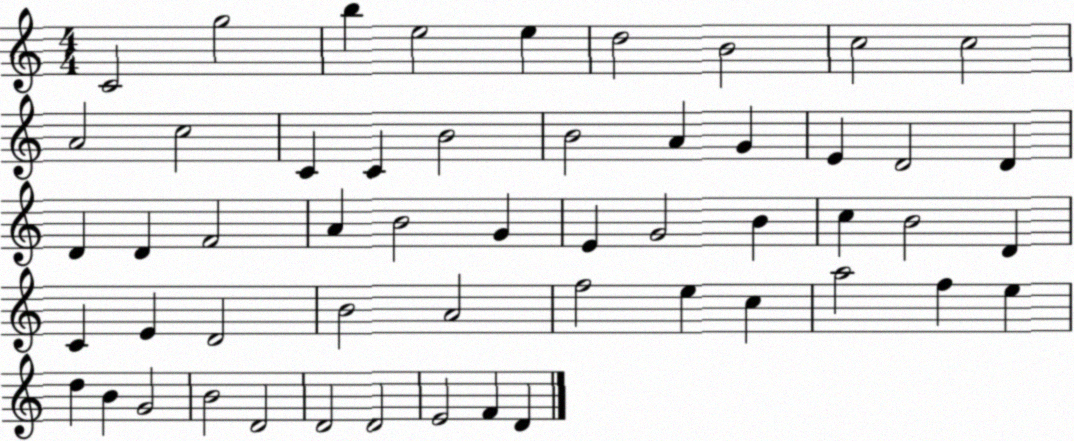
X:1
T:
M:4/4
L:1/8
K:C
C4 g4 | b2 e4 e2 | d4 B4 | c4 c4 |
A4 c4 | C2 C2 B4 | B4 A2 G2 | E2 D4 D2 |
D2 D2 F4 | A2 B4 G2 | E2 G4 B2 | c2 B4 D2 |
C2 E2 D4 | B4 A4 | f4 e2 c2 | a4 f2 e2 |
d2 B2 G4 | B4 D4 | D4 D4 | E4 F2 D2 |]